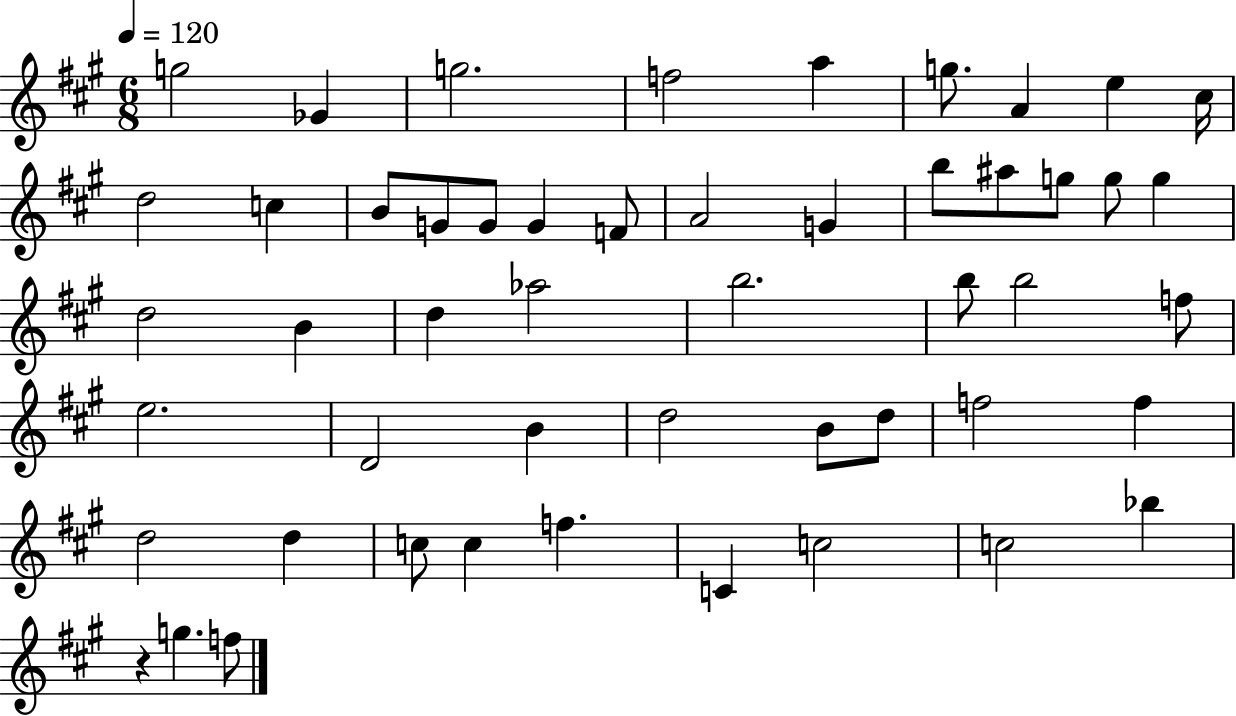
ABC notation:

X:1
T:
M:6/8
L:1/8
Q:1/4=120
K:A
=g4 _G2 | =g6 | =f4 a2 | =g3/2 A2 e2 c/2 |
d4 =c2 | B =G =G =G2 =F | A4 =G2 | b ^a =g =g =g2 |
d4 B2 | d2 _a4 | b6 | b b4 =f |
e6 | D4 B2 | d4 B d | =f4 =f2 |
d4 d2 | =c =c2 =f3 | =C2 =c4 | =c4 _b2 |
z2 =g3 =f |]